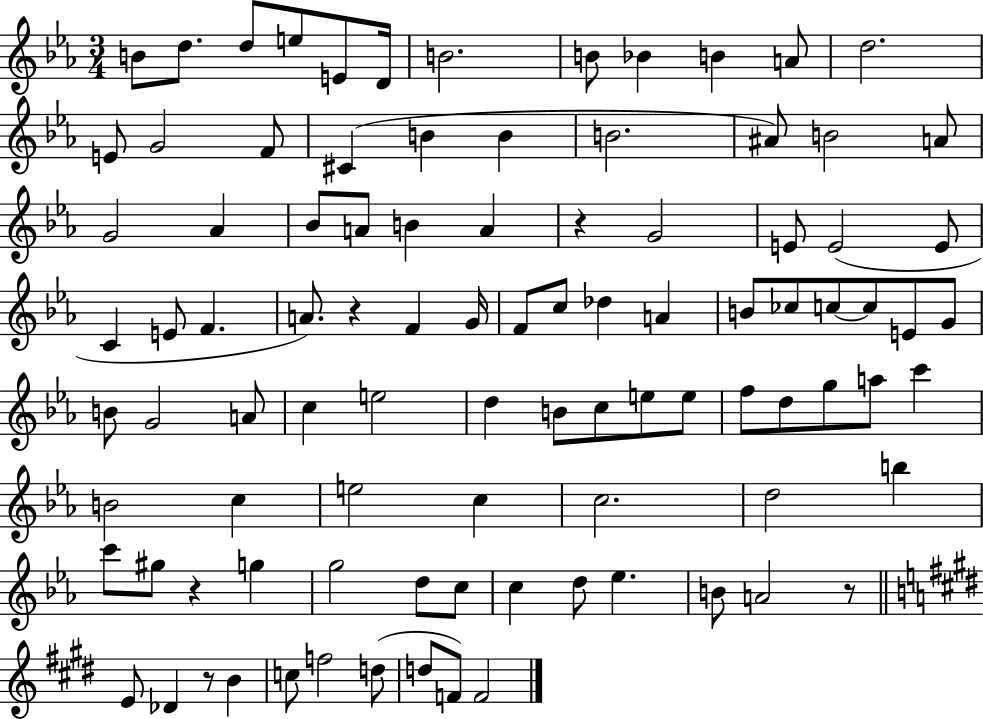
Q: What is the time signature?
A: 3/4